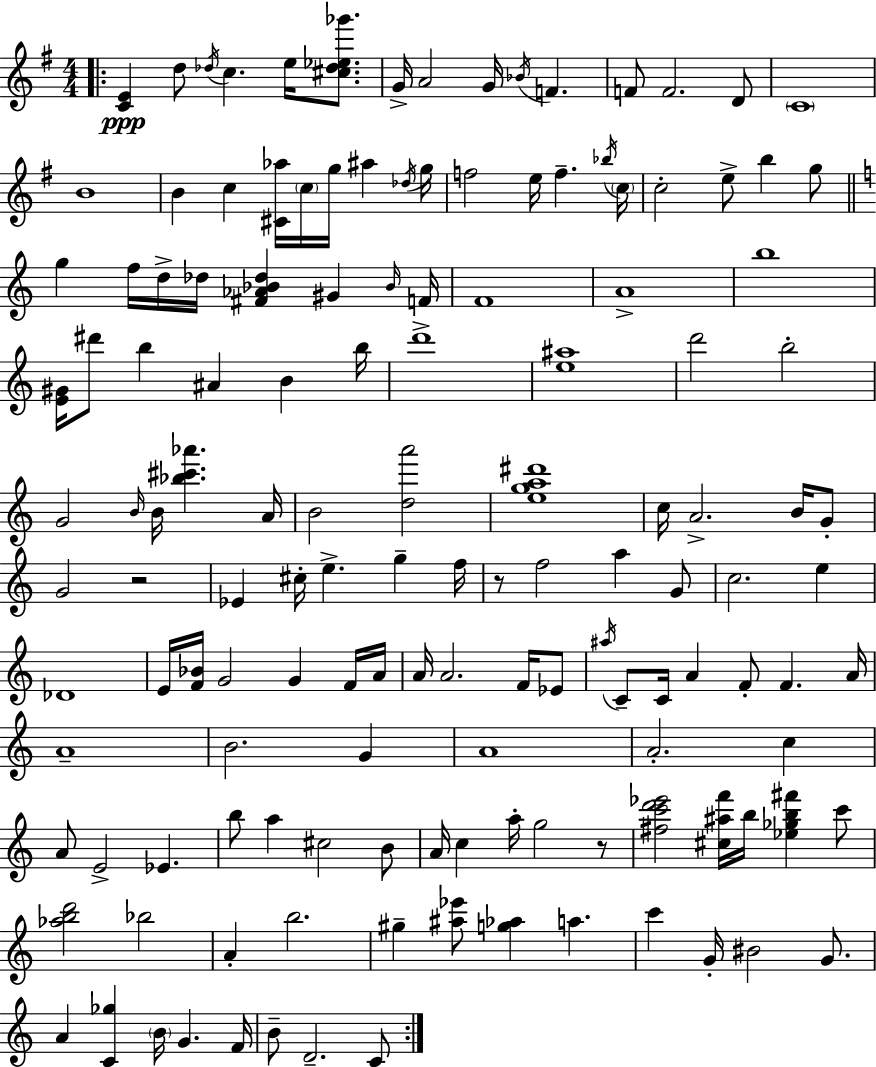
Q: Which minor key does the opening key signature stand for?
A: E minor